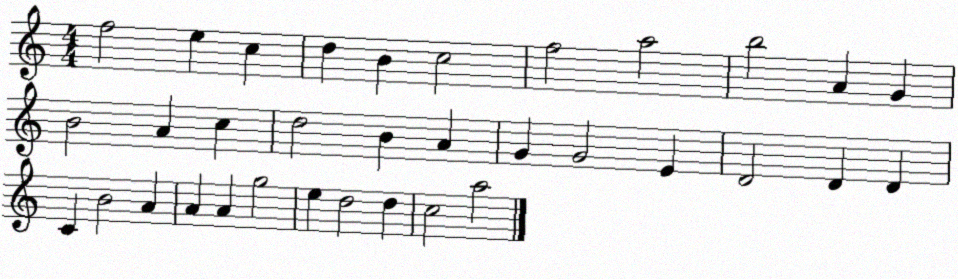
X:1
T:
M:4/4
L:1/8
K:C
f4 e2 c2 | d2 B2 c4 | f4 a4 | b4 A2 G2 |
B4 A2 c2 | d4 B2 A2 | G2 G4 E2 | D4 D2 D2 |
C2 B4 A2 | A2 A2 g4 | e2 d4 d2 | c4 a4 |]